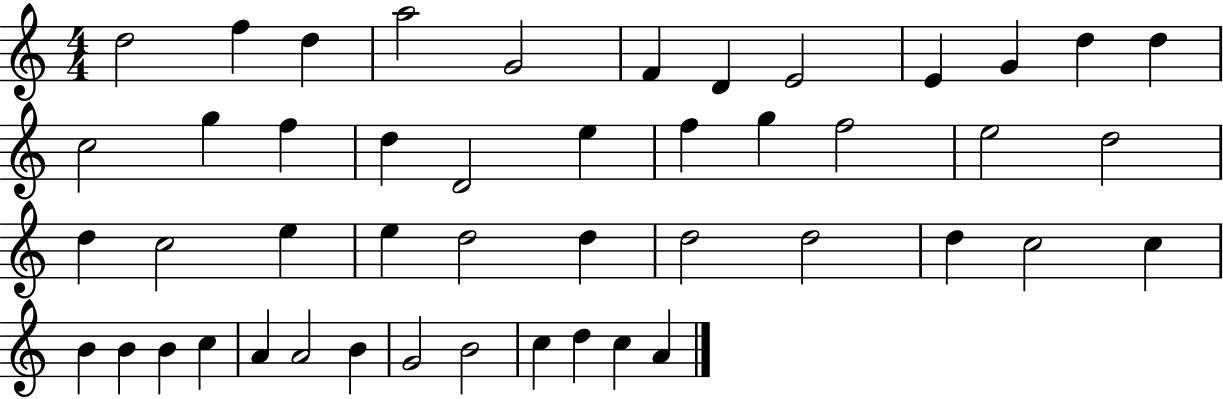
{
  \clef treble
  \numericTimeSignature
  \time 4/4
  \key c \major
  d''2 f''4 d''4 | a''2 g'2 | f'4 d'4 e'2 | e'4 g'4 d''4 d''4 | \break c''2 g''4 f''4 | d''4 d'2 e''4 | f''4 g''4 f''2 | e''2 d''2 | \break d''4 c''2 e''4 | e''4 d''2 d''4 | d''2 d''2 | d''4 c''2 c''4 | \break b'4 b'4 b'4 c''4 | a'4 a'2 b'4 | g'2 b'2 | c''4 d''4 c''4 a'4 | \break \bar "|."
}